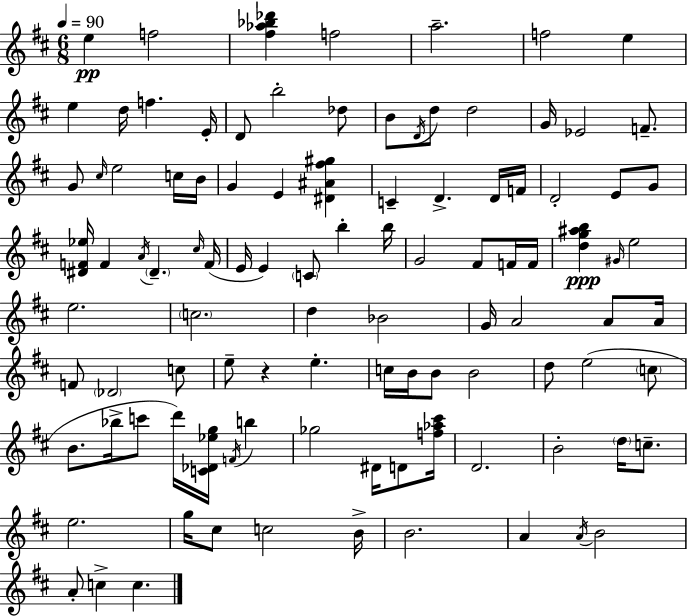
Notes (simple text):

E5/q F5/h [F#5,Ab5,Bb5,Db6]/q F5/h A5/h. F5/h E5/q E5/q D5/s F5/q. E4/s D4/e B5/h Db5/e B4/e {D4/s} D5/e D5/h G4/s Eb4/h F4/e. G4/e {C#5/s} E5/h C5/s B4/s G4/q E4/q [D#4,A#4,F#5,G#5]/q C4/q D4/q. D4/s F4/s D4/h E4/e G4/e [D#4,F4,Eb5]/s F4/q {A4/s} D#4/q. {C#5/s} F4/s E4/s E4/q C4/e B5/q B5/s G4/h F#4/e F4/s F4/s [D5,G5,A#5,B5]/q {G#4/s} E5/h E5/h. C5/h. D5/q Bb4/h G4/s A4/h A4/e A4/s F4/e Db4/h C5/e E5/e R/q E5/q. C5/s B4/s B4/e B4/h D5/e E5/h C5/e B4/e. Bb5/s C6/e D6/s [C4,Db4,Eb5,G5]/s {F4/s} B5/q Gb5/h D#4/s D4/e [F5,Ab5,C#6]/s D4/h. B4/h D5/s C5/e. E5/h. G5/s C#5/e C5/h B4/s B4/h. A4/q {A4/s} B4/h A4/e C5/q C5/q.